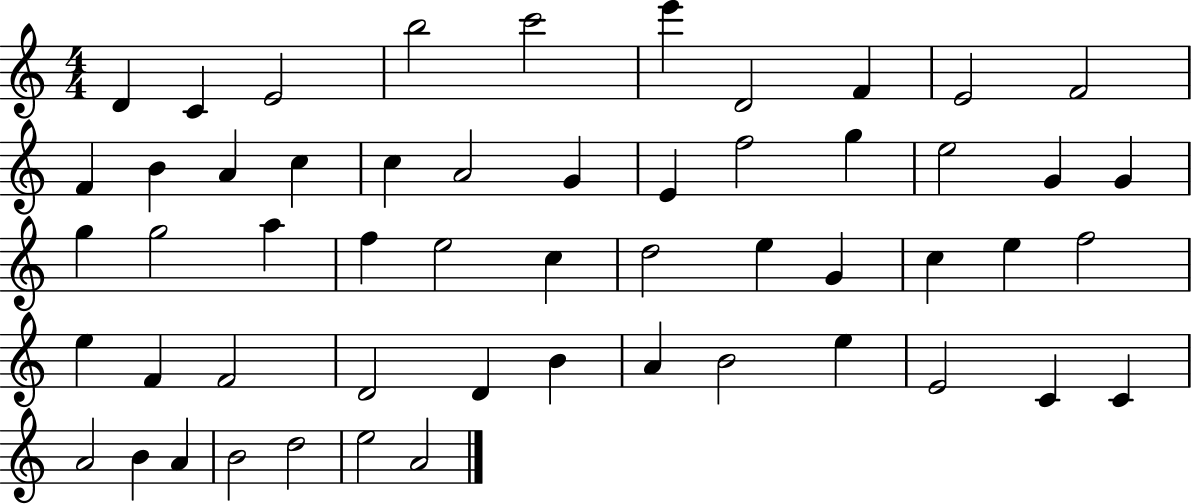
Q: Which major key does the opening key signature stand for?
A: C major